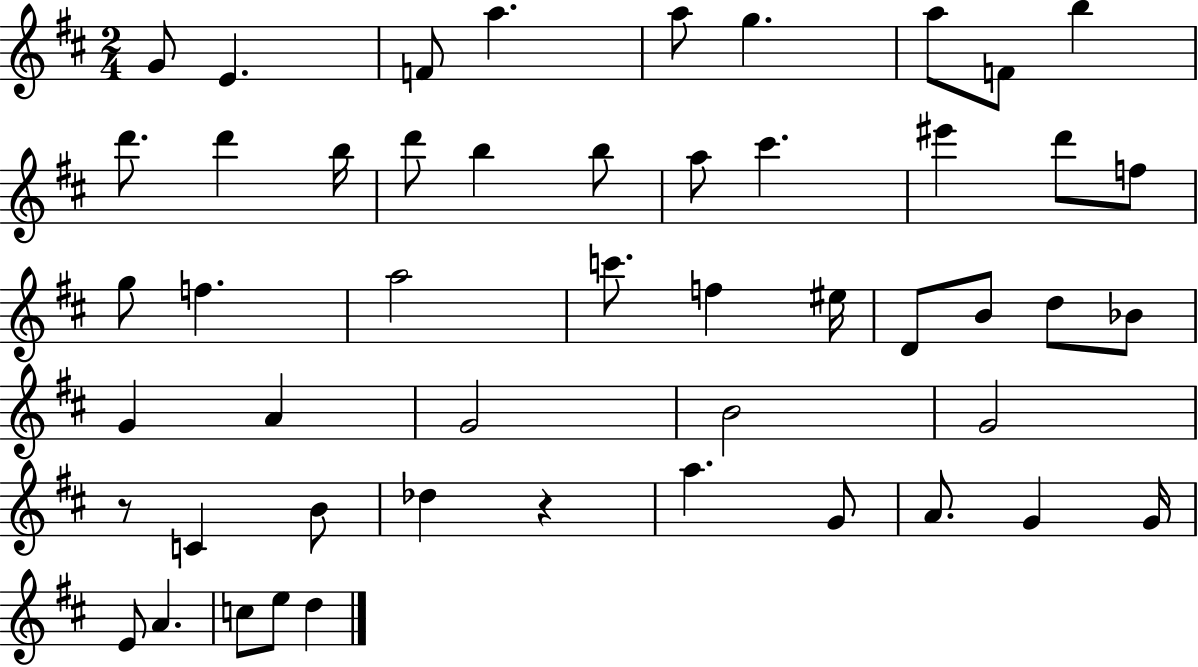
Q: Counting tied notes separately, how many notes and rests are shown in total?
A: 50